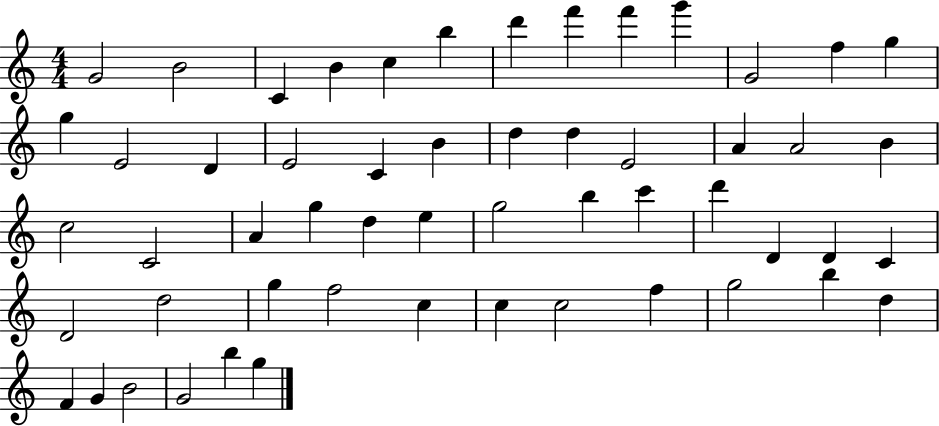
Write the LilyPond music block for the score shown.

{
  \clef treble
  \numericTimeSignature
  \time 4/4
  \key c \major
  g'2 b'2 | c'4 b'4 c''4 b''4 | d'''4 f'''4 f'''4 g'''4 | g'2 f''4 g''4 | \break g''4 e'2 d'4 | e'2 c'4 b'4 | d''4 d''4 e'2 | a'4 a'2 b'4 | \break c''2 c'2 | a'4 g''4 d''4 e''4 | g''2 b''4 c'''4 | d'''4 d'4 d'4 c'4 | \break d'2 d''2 | g''4 f''2 c''4 | c''4 c''2 f''4 | g''2 b''4 d''4 | \break f'4 g'4 b'2 | g'2 b''4 g''4 | \bar "|."
}